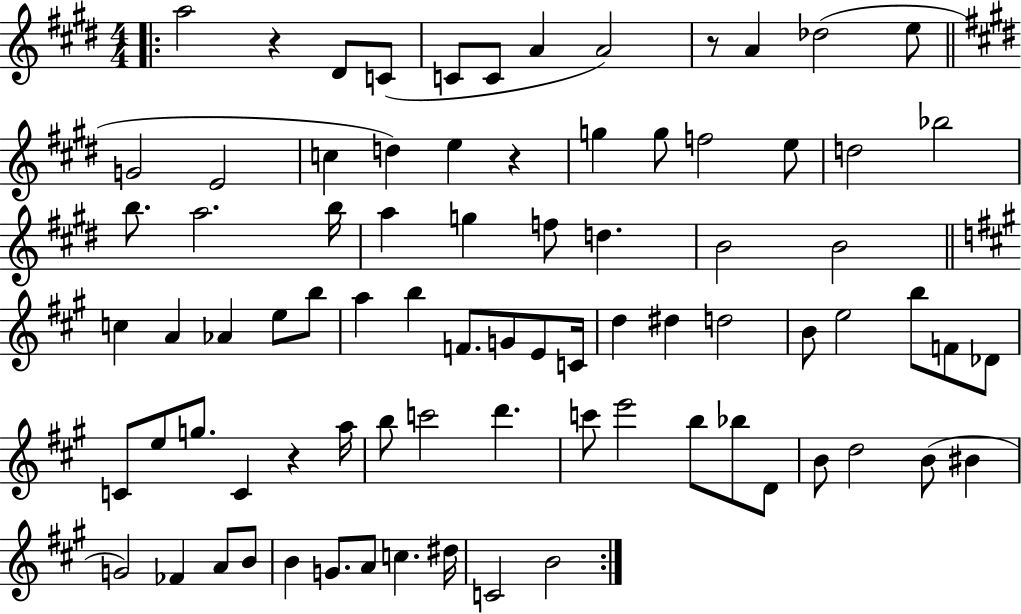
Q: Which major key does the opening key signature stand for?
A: E major